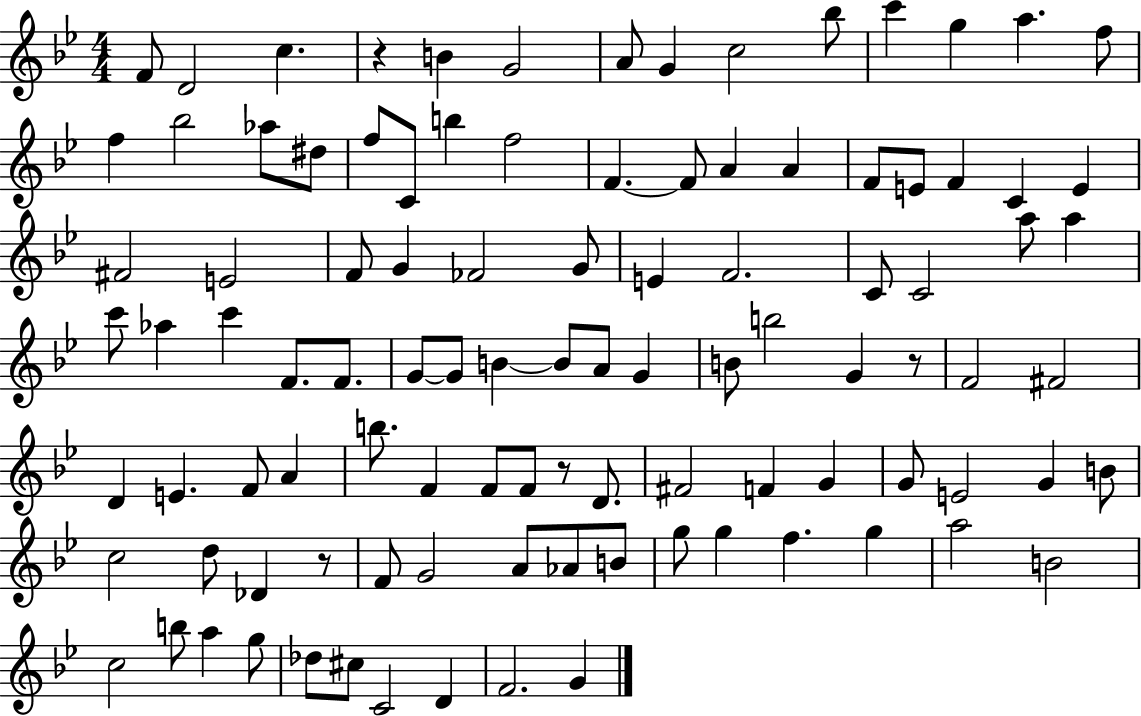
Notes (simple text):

F4/e D4/h C5/q. R/q B4/q G4/h A4/e G4/q C5/h Bb5/e C6/q G5/q A5/q. F5/e F5/q Bb5/h Ab5/e D#5/e F5/e C4/e B5/q F5/h F4/q. F4/e A4/q A4/q F4/e E4/e F4/q C4/q E4/q F#4/h E4/h F4/e G4/q Fb4/h G4/e E4/q F4/h. C4/e C4/h A5/e A5/q C6/e Ab5/q C6/q F4/e. F4/e. G4/e G4/e B4/q B4/e A4/e G4/q B4/e B5/h G4/q R/e F4/h F#4/h D4/q E4/q. F4/e A4/q B5/e. F4/q F4/e F4/e R/e D4/e. F#4/h F4/q G4/q G4/e E4/h G4/q B4/e C5/h D5/e Db4/q R/e F4/e G4/h A4/e Ab4/e B4/e G5/e G5/q F5/q. G5/q A5/h B4/h C5/h B5/e A5/q G5/e Db5/e C#5/e C4/h D4/q F4/h. G4/q